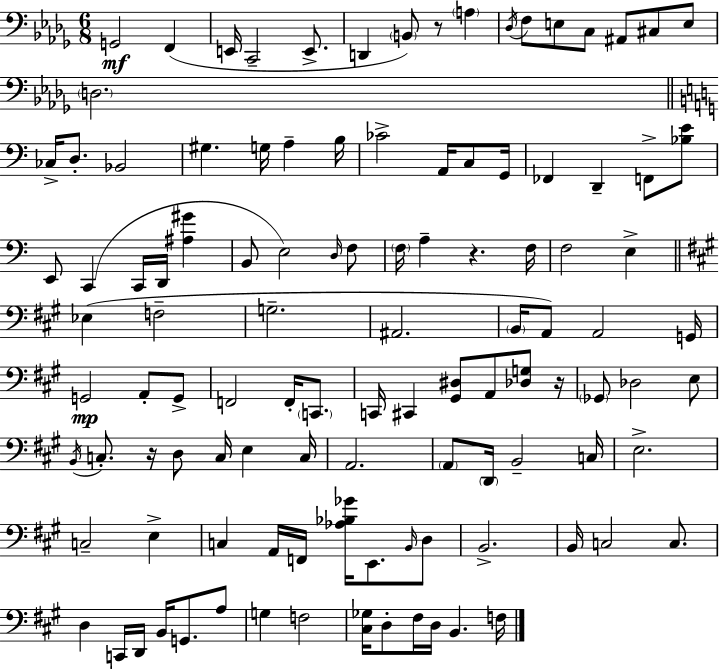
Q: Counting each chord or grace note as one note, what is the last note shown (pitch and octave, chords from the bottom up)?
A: F3